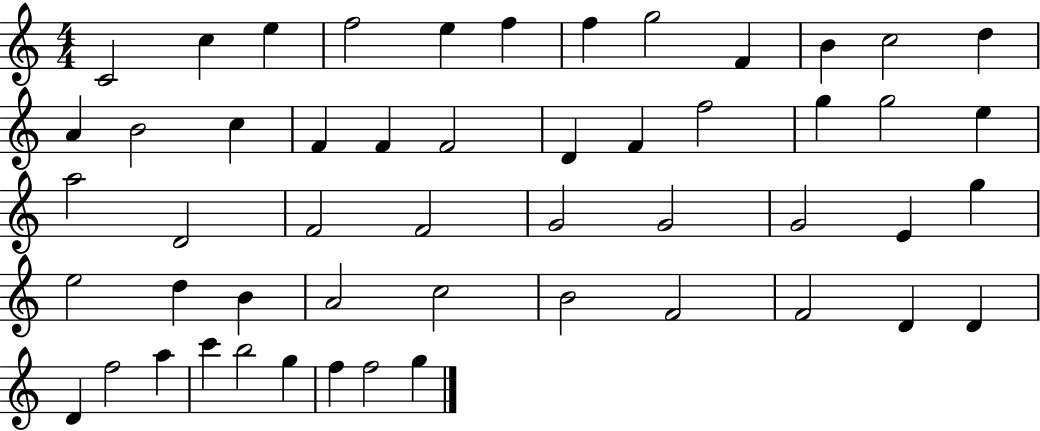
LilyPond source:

{
  \clef treble
  \numericTimeSignature
  \time 4/4
  \key c \major
  c'2 c''4 e''4 | f''2 e''4 f''4 | f''4 g''2 f'4 | b'4 c''2 d''4 | \break a'4 b'2 c''4 | f'4 f'4 f'2 | d'4 f'4 f''2 | g''4 g''2 e''4 | \break a''2 d'2 | f'2 f'2 | g'2 g'2 | g'2 e'4 g''4 | \break e''2 d''4 b'4 | a'2 c''2 | b'2 f'2 | f'2 d'4 d'4 | \break d'4 f''2 a''4 | c'''4 b''2 g''4 | f''4 f''2 g''4 | \bar "|."
}